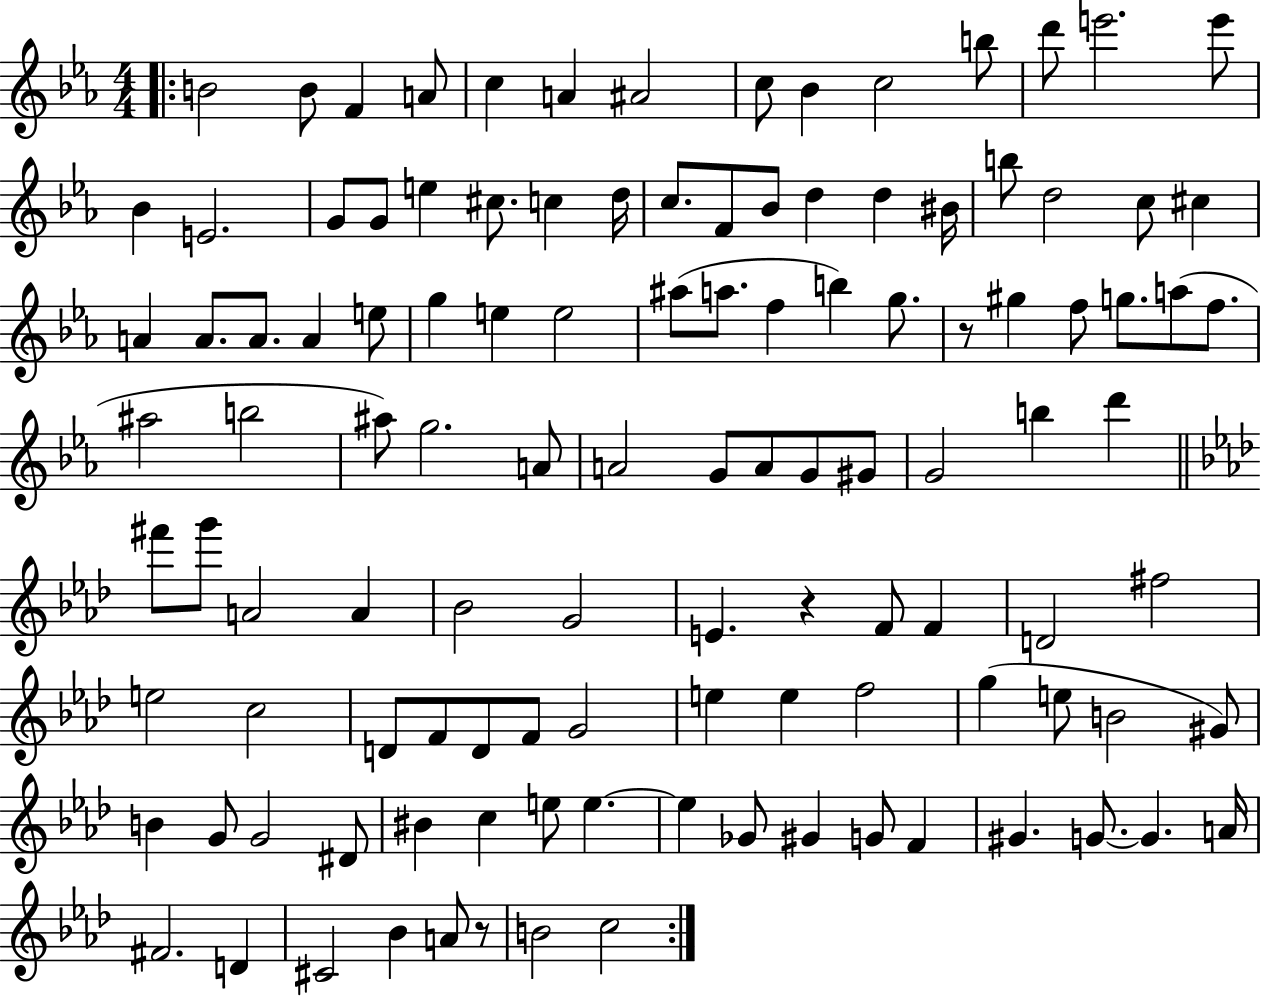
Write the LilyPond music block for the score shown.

{
  \clef treble
  \numericTimeSignature
  \time 4/4
  \key ees \major
  \repeat volta 2 { \bar ".|:" b'2 b'8 f'4 a'8 | c''4 a'4 ais'2 | c''8 bes'4 c''2 b''8 | d'''8 e'''2. e'''8 | \break bes'4 e'2. | g'8 g'8 e''4 cis''8. c''4 d''16 | c''8. f'8 bes'8 d''4 d''4 bis'16 | b''8 d''2 c''8 cis''4 | \break a'4 a'8. a'8. a'4 e''8 | g''4 e''4 e''2 | ais''8( a''8. f''4 b''4) g''8. | r8 gis''4 f''8 g''8. a''8( f''8. | \break ais''2 b''2 | ais''8) g''2. a'8 | a'2 g'8 a'8 g'8 gis'8 | g'2 b''4 d'''4 | \break \bar "||" \break \key aes \major fis'''8 g'''8 a'2 a'4 | bes'2 g'2 | e'4. r4 f'8 f'4 | d'2 fis''2 | \break e''2 c''2 | d'8 f'8 d'8 f'8 g'2 | e''4 e''4 f''2 | g''4( e''8 b'2 gis'8) | \break b'4 g'8 g'2 dis'8 | bis'4 c''4 e''8 e''4.~ | e''4 ges'8 gis'4 g'8 f'4 | gis'4. g'8.~ g'4. a'16 | \break fis'2. d'4 | cis'2 bes'4 a'8 r8 | b'2 c''2 | }
}